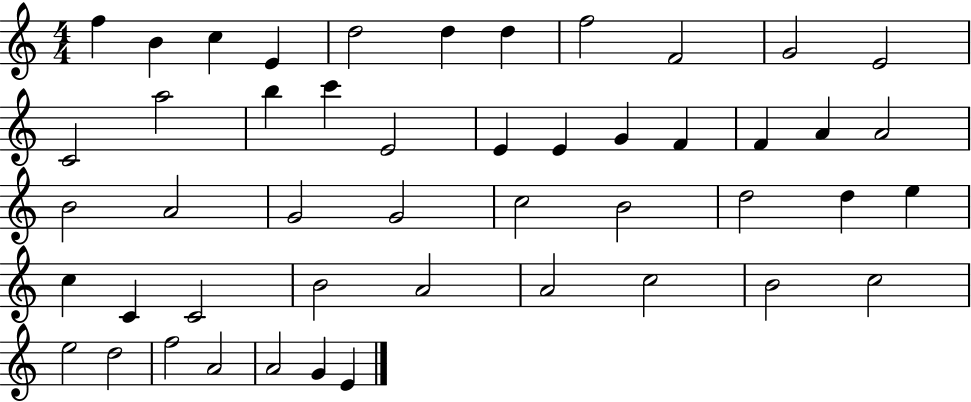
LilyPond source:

{
  \clef treble
  \numericTimeSignature
  \time 4/4
  \key c \major
  f''4 b'4 c''4 e'4 | d''2 d''4 d''4 | f''2 f'2 | g'2 e'2 | \break c'2 a''2 | b''4 c'''4 e'2 | e'4 e'4 g'4 f'4 | f'4 a'4 a'2 | \break b'2 a'2 | g'2 g'2 | c''2 b'2 | d''2 d''4 e''4 | \break c''4 c'4 c'2 | b'2 a'2 | a'2 c''2 | b'2 c''2 | \break e''2 d''2 | f''2 a'2 | a'2 g'4 e'4 | \bar "|."
}